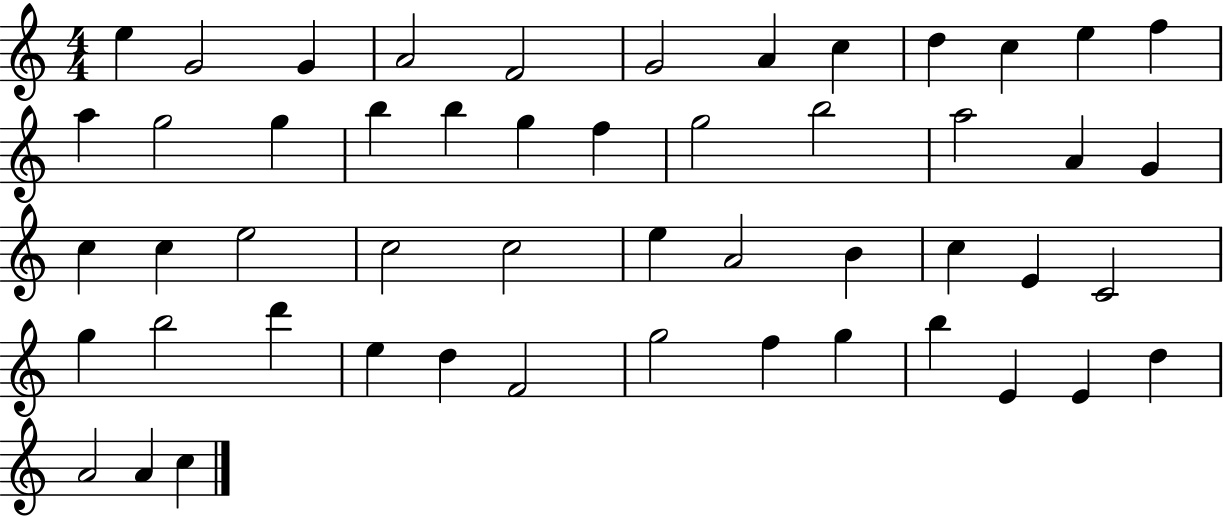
X:1
T:
M:4/4
L:1/8
K:C
e2 G4 G2 | A4 F4 | G4 A2 c2 | d2 c2 e2 f2 |
a2 g4 g2 | b2 b2 g2 f2 | g4 b4 | a4 A2 G2 |
c2 c2 e4 | c4 c4 | e2 A4 B2 | c2 E2 C4 |
g2 b4 d'2 | e2 d2 F4 | g4 f2 g2 | b2 E2 E2 d2 |
A4 A2 c2 |]